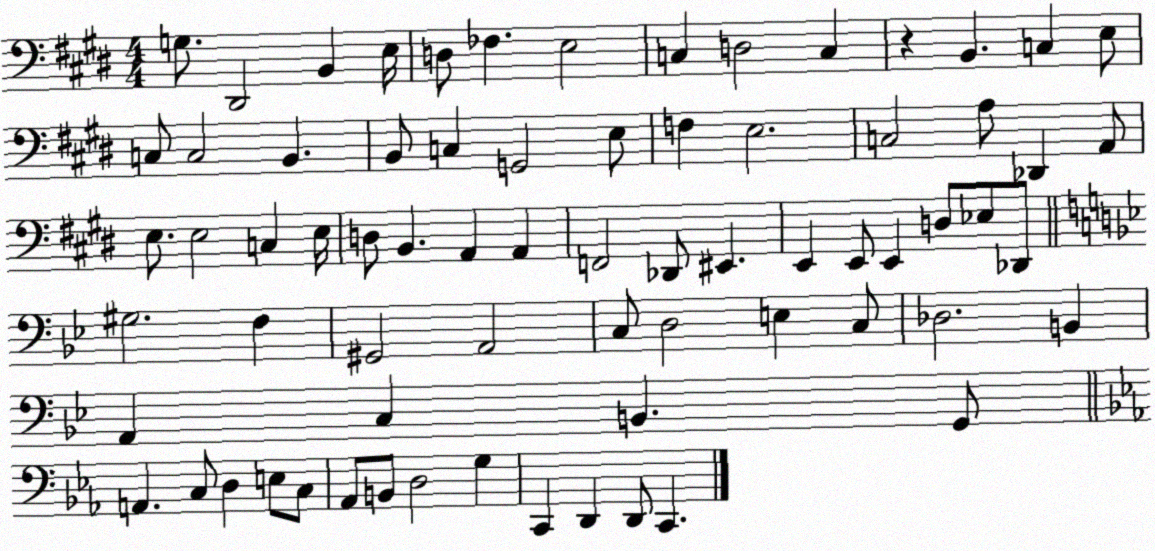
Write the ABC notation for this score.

X:1
T:
M:4/4
L:1/8
K:E clef=bass
=G,3/2 D,,4 B,,2 E,/2 | =D, _F,3 E,4 | =C,2 =D,4 =C,2 | z2 B,,3 =C,2 E, |
=C, =C,4 B,,3 | B,, =C,2 =G,,4 E, | =F,2 E,6 | =C,4 A, _D,,2 A,, |
E,3/2 E,4 =C,2 E,/2 | =D, B,,3 A,,2 A,,2 | =F,,4 _D,, ^E,,3 | E,,2 E,, E,,2 =D, _E, _D,, ||
K:Bb clef=bass
^G,6 F,2 | ^G,,4 A,,4 | C, D,4 =E,2 C, | _D,6 =B,,2 |
A,,2 C,2 =B,,3 G,, ||
K:Eb clef=bass
=A,,3 C, D,2 =E, C, | A,, =B,, D,4 G,2 | C,,2 D,,2 D,, C,,3 |]